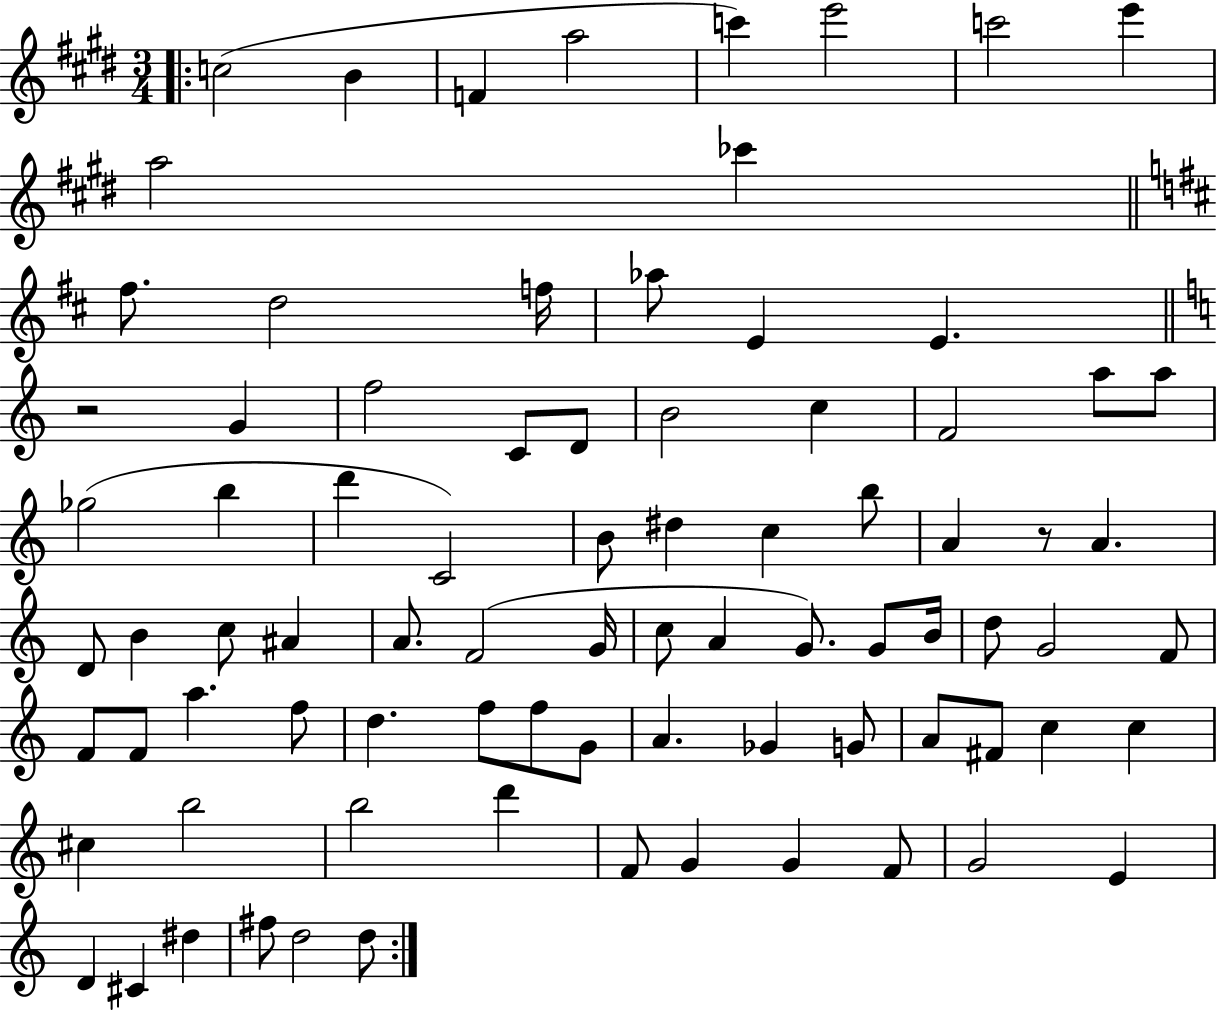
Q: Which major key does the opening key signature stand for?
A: E major